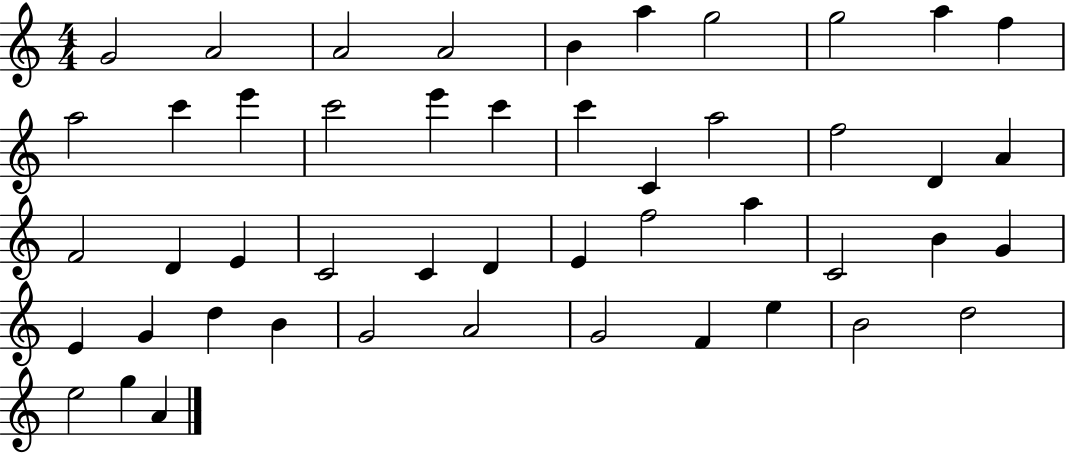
G4/h A4/h A4/h A4/h B4/q A5/q G5/h G5/h A5/q F5/q A5/h C6/q E6/q C6/h E6/q C6/q C6/q C4/q A5/h F5/h D4/q A4/q F4/h D4/q E4/q C4/h C4/q D4/q E4/q F5/h A5/q C4/h B4/q G4/q E4/q G4/q D5/q B4/q G4/h A4/h G4/h F4/q E5/q B4/h D5/h E5/h G5/q A4/q